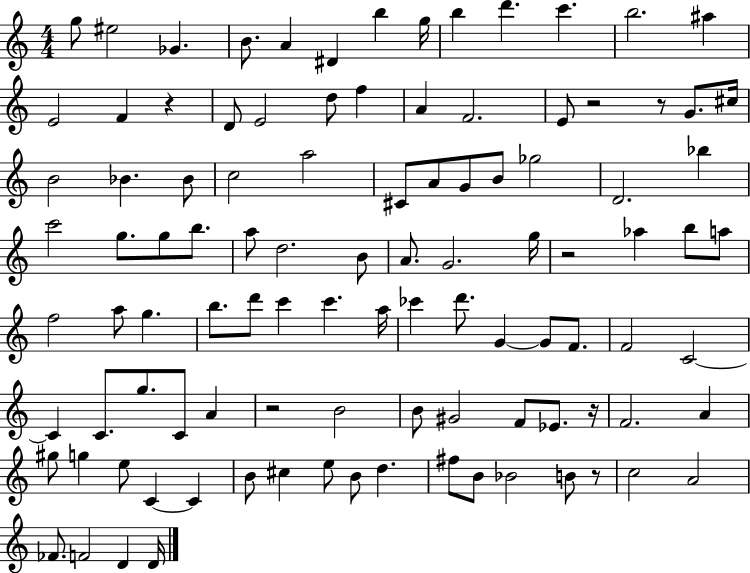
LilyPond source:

{
  \clef treble
  \numericTimeSignature
  \time 4/4
  \key c \major
  g''8 eis''2 ges'4. | b'8. a'4 dis'4 b''4 g''16 | b''4 d'''4. c'''4. | b''2. ais''4 | \break e'2 f'4 r4 | d'8 e'2 d''8 f''4 | a'4 f'2. | e'8 r2 r8 g'8. cis''16 | \break b'2 bes'4. bes'8 | c''2 a''2 | cis'8 a'8 g'8 b'8 ges''2 | d'2. bes''4 | \break c'''2 g''8. g''8 b''8. | a''8 d''2. b'8 | a'8. g'2. g''16 | r2 aes''4 b''8 a''8 | \break f''2 a''8 g''4. | b''8. d'''8 c'''4 c'''4. a''16 | ces'''4 d'''8. g'4~ g'8 f'8. | f'2 c'2~ | \break c'4 c'8. g''8. c'8 a'4 | r2 b'2 | b'8 gis'2 f'8 ees'8. r16 | f'2. a'4 | \break gis''8 g''4 e''8 c'4~ c'4 | b'8 cis''4 e''8 b'8 d''4. | fis''8 b'8 bes'2 b'8 r8 | c''2 a'2 | \break fes'8. f'2 d'4 d'16 | \bar "|."
}